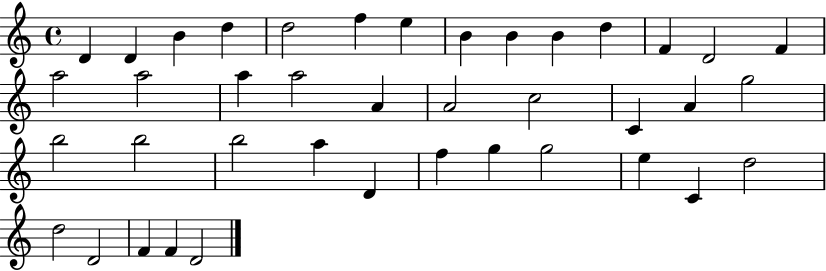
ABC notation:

X:1
T:
M:C
L:1/8
K:C
D2 D2 B2 d2 | d4 f2 e2 | B2 B2 B2 d2 | F2 D4 F2 |
a4 a4 | a2 a4 A2 | A4 c4 | C2 A2 g4 |
b4 b4 | b4 a2 D2 | f2 g2 g4 | e2 C2 d4 |
d4 D4 | F2 F2 D4 |]